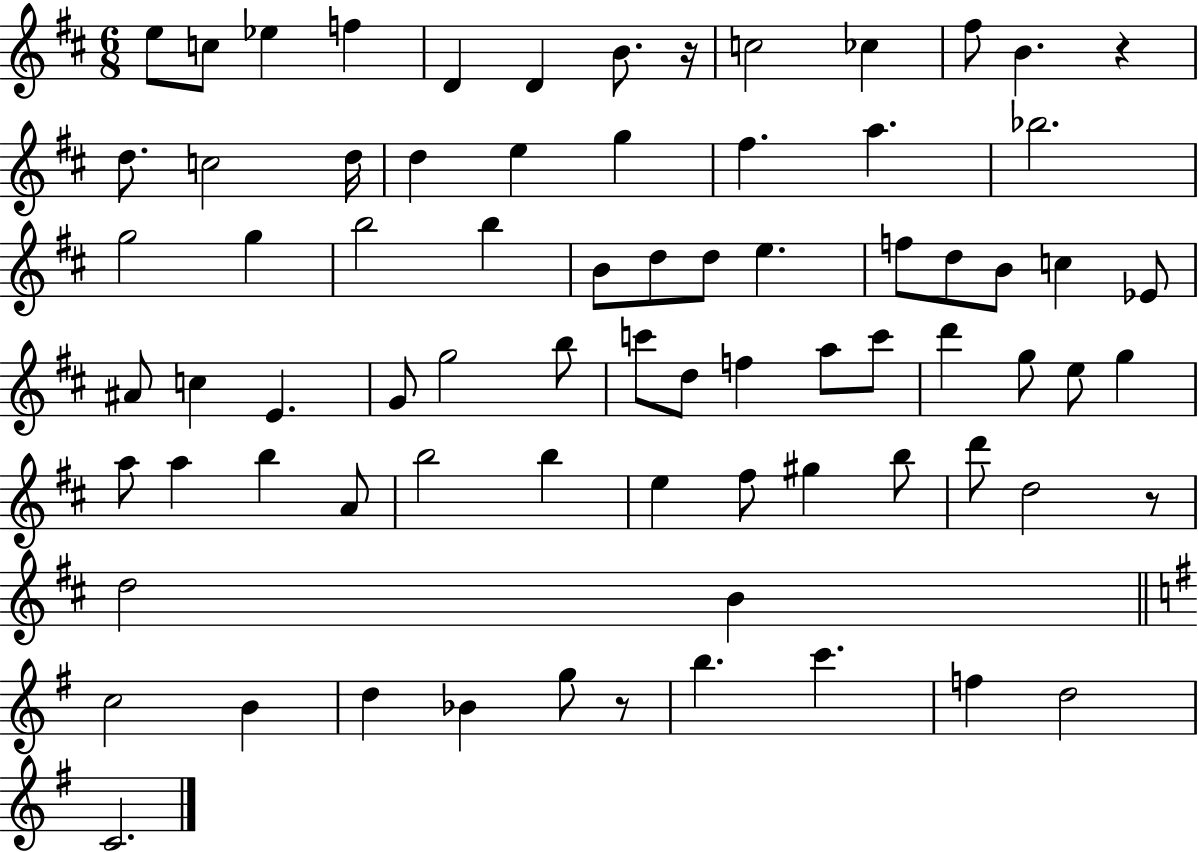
X:1
T:
M:6/8
L:1/8
K:D
e =c _e2 =f2 | D2 D2 B3/2 z/2 | =c4 _c2 | f B3 z2 |
d3/2 =c4 d/2 | d2 e2 g2 | f3 a3 | _b6 |
g4 g2 | b4 b2 | B d d e3 | =f d B =c2 _E |
^A =c2 E3 | G g4 b | =c' d =f2 a =c' | d'2 g e g2 |
a a2 b2 A | b4 b2 | e2 f ^g2 b | d' d4 z |
d4 B2 ||
K:Em
c4 B2 | d2 _B2 g z | b3 c'3 | =f2 d4 |
C6 |]